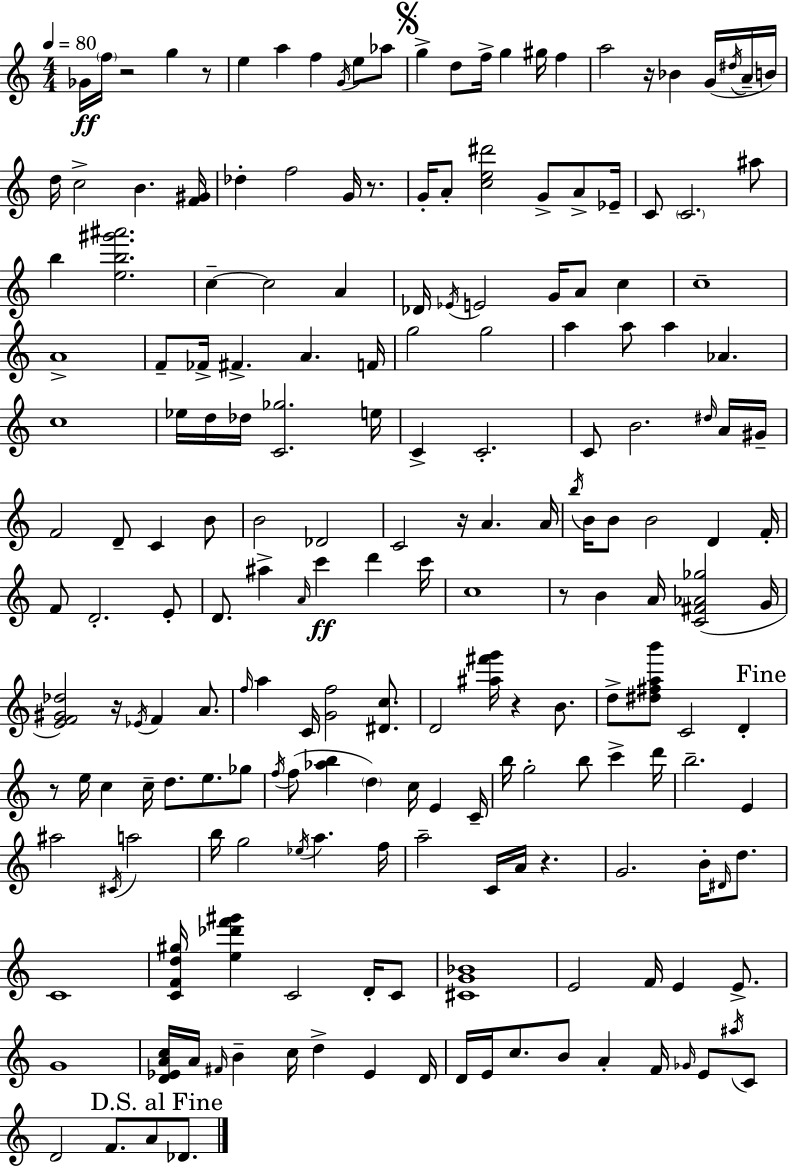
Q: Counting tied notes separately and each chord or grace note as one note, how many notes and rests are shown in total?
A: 198